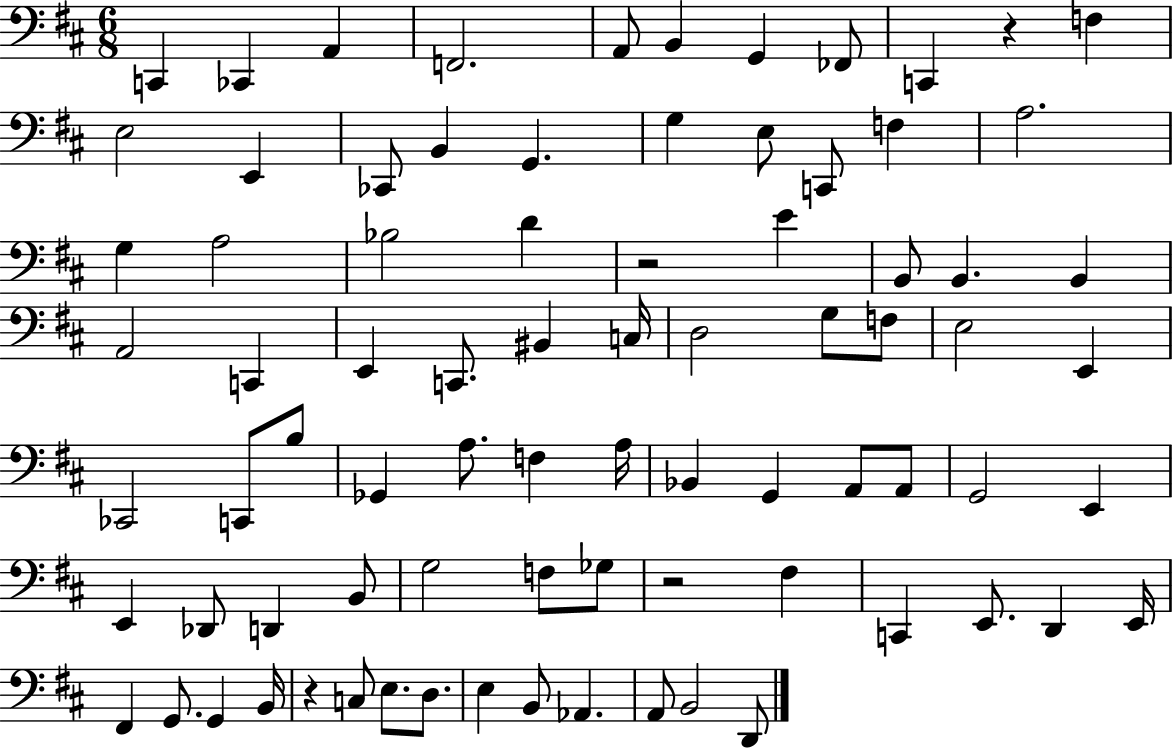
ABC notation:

X:1
T:
M:6/8
L:1/8
K:D clef=bass
=C,,2 _C,,2 A,,2 | =F,,6 | A,, B,,2 G,,2 _F,, | =C,,2 z2 =F,2 |
E,4 E,,2 | _C,, B,,2 G,,3 | G,2 E, =C,, =F,2 | A,6 |
G,2 A,4 | _B,4 D2 | z4 E2 | B,, B,,3 B,,2 |
A,,4 =C,,2 | E,,2 =C,,3/2 ^B,,2 =C,/2 | D,4 G, =F, | E,4 E,,2 |
_C,,4 =C,, B, | _G,,2 A,3/2 =F,2 A,/2 | _B,,2 G,,2 A,, A,, | G,,4 E,,2 |
E,,2 _D,, =D,,2 B,, | G,4 =F, _G, | z4 F,2 | =C,,2 E,,3/2 D,,2 E,,/2 |
F,,2 G,,3/2 G,,2 B,,/2 | z2 =C, E,3/2 D,3/2 | E,2 B,, _A,,3 | A,, B,,4 D,, |]